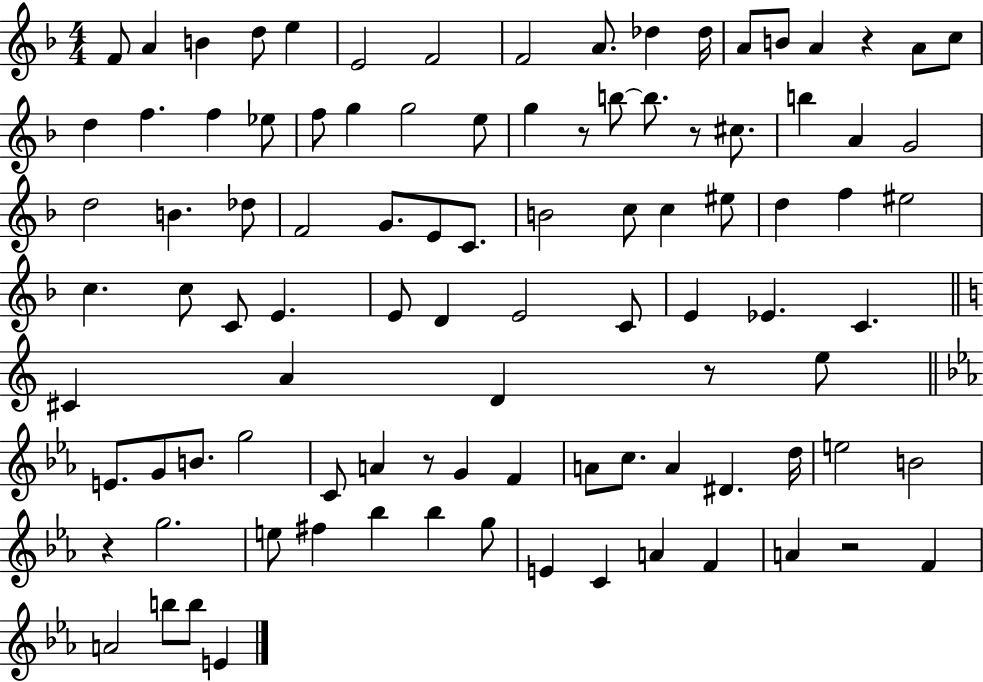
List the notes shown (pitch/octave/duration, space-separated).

F4/e A4/q B4/q D5/e E5/q E4/h F4/h F4/h A4/e. Db5/q Db5/s A4/e B4/e A4/q R/q A4/e C5/e D5/q F5/q. F5/q Eb5/e F5/e G5/q G5/h E5/e G5/q R/e B5/e B5/e. R/e C#5/e. B5/q A4/q G4/h D5/h B4/q. Db5/e F4/h G4/e. E4/e C4/e. B4/h C5/e C5/q E#5/e D5/q F5/q E#5/h C5/q. C5/e C4/e E4/q. E4/e D4/q E4/h C4/e E4/q Eb4/q. C4/q. C#4/q A4/q D4/q R/e E5/e E4/e. G4/e B4/e. G5/h C4/e A4/q R/e G4/q F4/q A4/e C5/e. A4/q D#4/q. D5/s E5/h B4/h R/q G5/h. E5/e F#5/q Bb5/q Bb5/q G5/e E4/q C4/q A4/q F4/q A4/q R/h F4/q A4/h B5/e B5/e E4/q